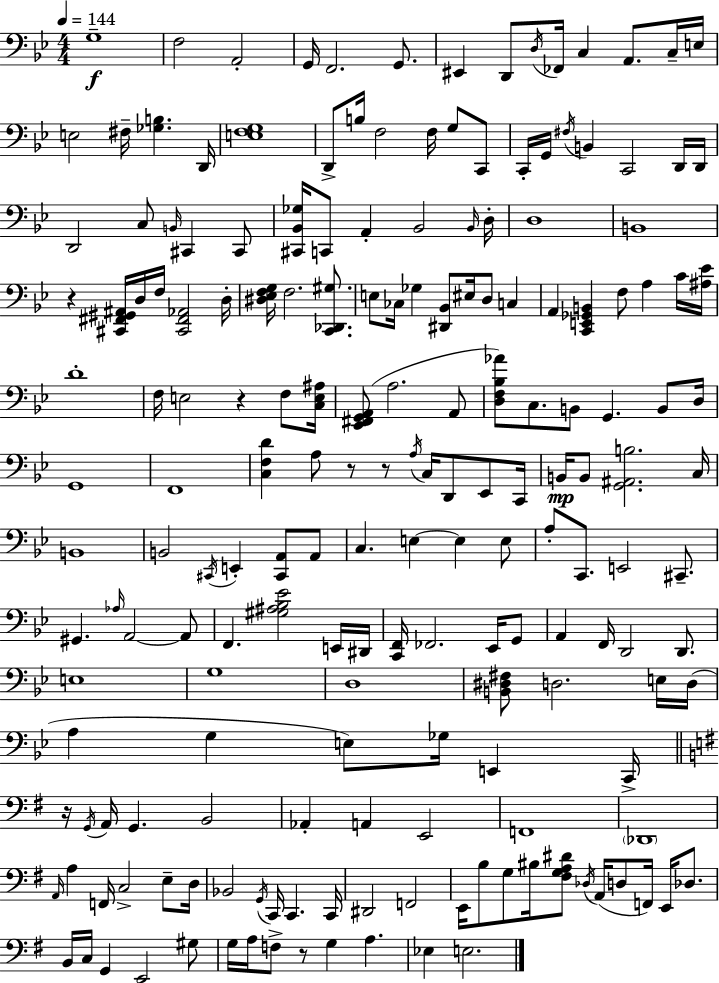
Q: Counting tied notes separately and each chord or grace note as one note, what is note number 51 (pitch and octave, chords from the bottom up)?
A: [D#3,Eb3,F3,G3]